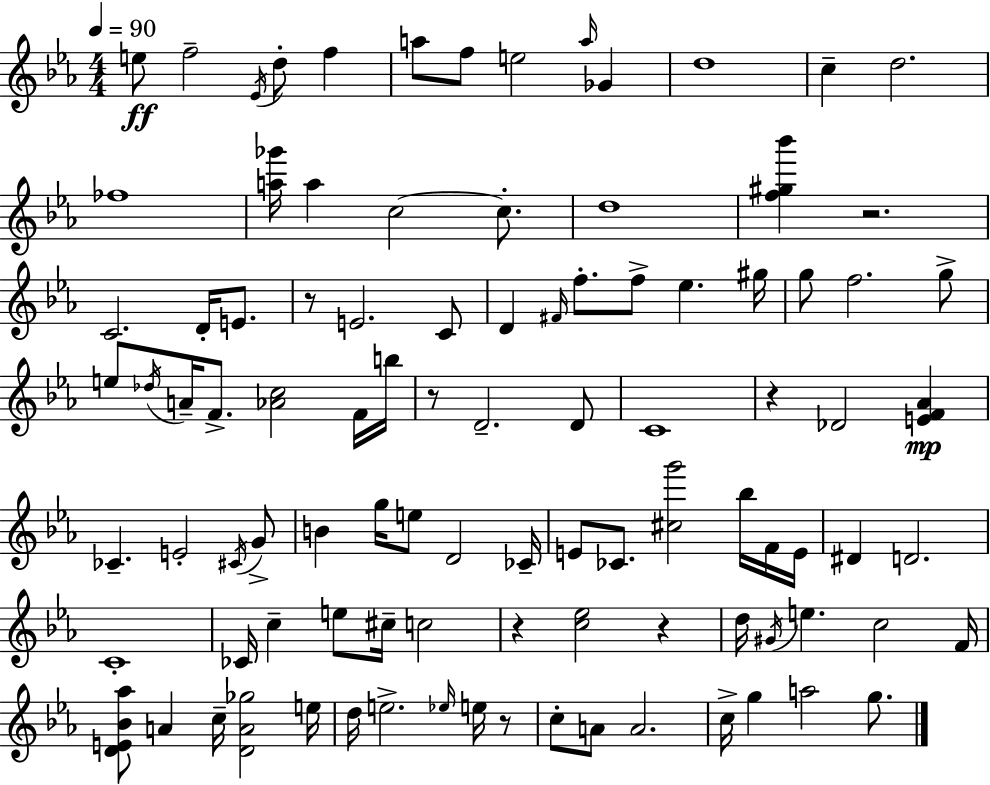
{
  \clef treble
  \numericTimeSignature
  \time 4/4
  \key ees \major
  \tempo 4 = 90
  e''8\ff f''2-- \acciaccatura { ees'16 } d''8-. f''4 | a''8 f''8 e''2 \grace { a''16 } ges'4 | d''1 | c''4-- d''2. | \break fes''1 | <a'' ges'''>16 a''4 c''2~ c''8.-. | d''1 | <f'' gis'' bes'''>4 r2. | \break c'2. d'16-. e'8. | r8 e'2. c'8 | d'4 \grace { fis'16 } f''8.-. f''8-> ees''4. gis''16 | g''8 f''2. g''8-> | \break e''8 \acciaccatura { des''16 } a'16-- f'8.-> <aes' c''>2 f'16 b''16 | r8 d'2.-- d'8 | c'1 | r4 des'2 <e' f' aes'>4\mp | \break ces'4.-- e'2-. \acciaccatura { cis'16 } g'8-> | b'4 g''16 e''8 d'2 ces'16-- | e'8 ces'8. <cis'' g'''>2 bes''16 f'16 e'16 | dis'4 d'2. | \break c'1-. | ces'16 c''4-- e''8 cis''16-- c''2 | r4 <c'' ees''>2 r4 | d''16 \acciaccatura { gis'16 } e''4. c''2 f'16 | \break <d' e' bes' aes''>8 a'4 c''16-- <d' a' ges''>2 e''16 | d''16 e''2.-> \grace { ees''16 } e''16 r8 | c''8-. a'8 a'2. | c''16-> g''4 a''2 g''8. | \break \bar "|."
}